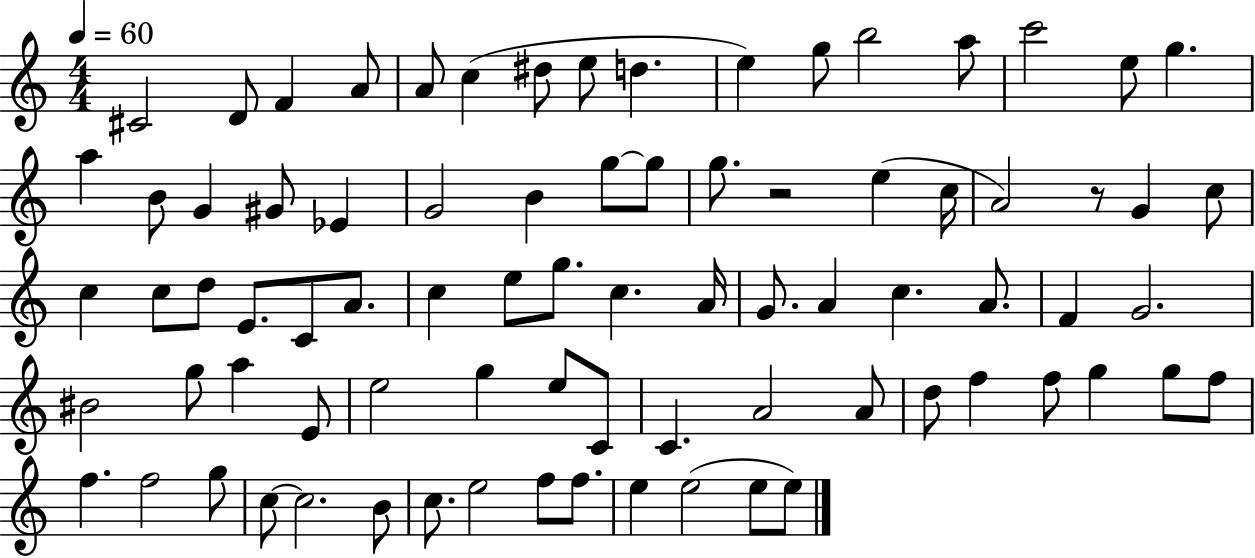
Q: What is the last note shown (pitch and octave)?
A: E5